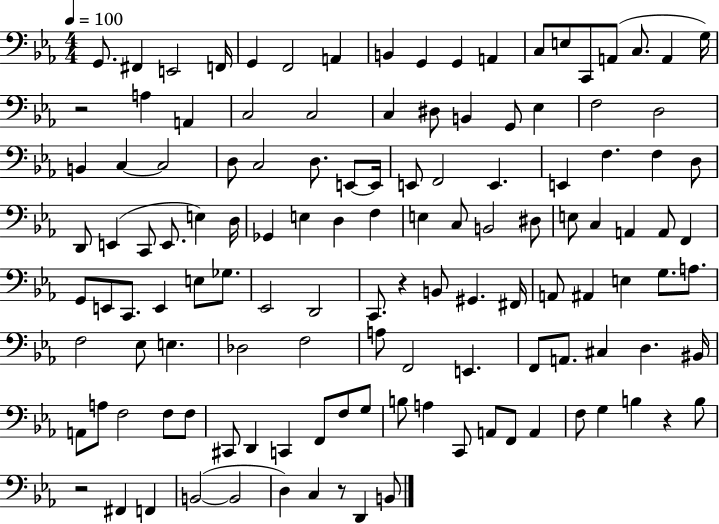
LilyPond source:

{
  \clef bass
  \numericTimeSignature
  \time 4/4
  \key ees \major
  \tempo 4 = 100
  g,8. fis,4 e,2 f,16 | g,4 f,2 a,4 | b,4 g,4 g,4 a,4 | c8 e8 c,8 a,8( c8. a,4 g16) | \break r2 a4 a,4 | c2 c2 | c4 dis8 b,4 g,8 ees4 | f2 d2 | \break b,4 c4~ c2 | d8 c2 d8. e,8~ e,16 | e,8 f,2 e,4. | e,4 f4. f4 d8 | \break d,8 e,4( c,8 e,8. e4) d16 | ges,4 e4 d4 f4 | e4 c8 b,2 dis8 | e8 c4 a,4 a,8 f,4 | \break g,8 e,8 c,8. e,4 e8 ges8. | ees,2 d,2 | c,8. r4 b,8 gis,4. fis,16 | a,8 ais,4 e4 g8. a8. | \break f2 ees8 e4. | des2 f2 | a8 f,2 e,4. | f,8 a,8. cis4 d4. bis,16 | \break a,8 a8 f2 f8 f8 | cis,8 d,4 c,4 f,8 f8 g8 | b8 a4 c,8 a,8 f,8 a,4 | f8 g4 b4 r4 b8 | \break r2 fis,4 f,4 | b,2~( b,2 | d4) c4 r8 d,4 b,8 | \bar "|."
}